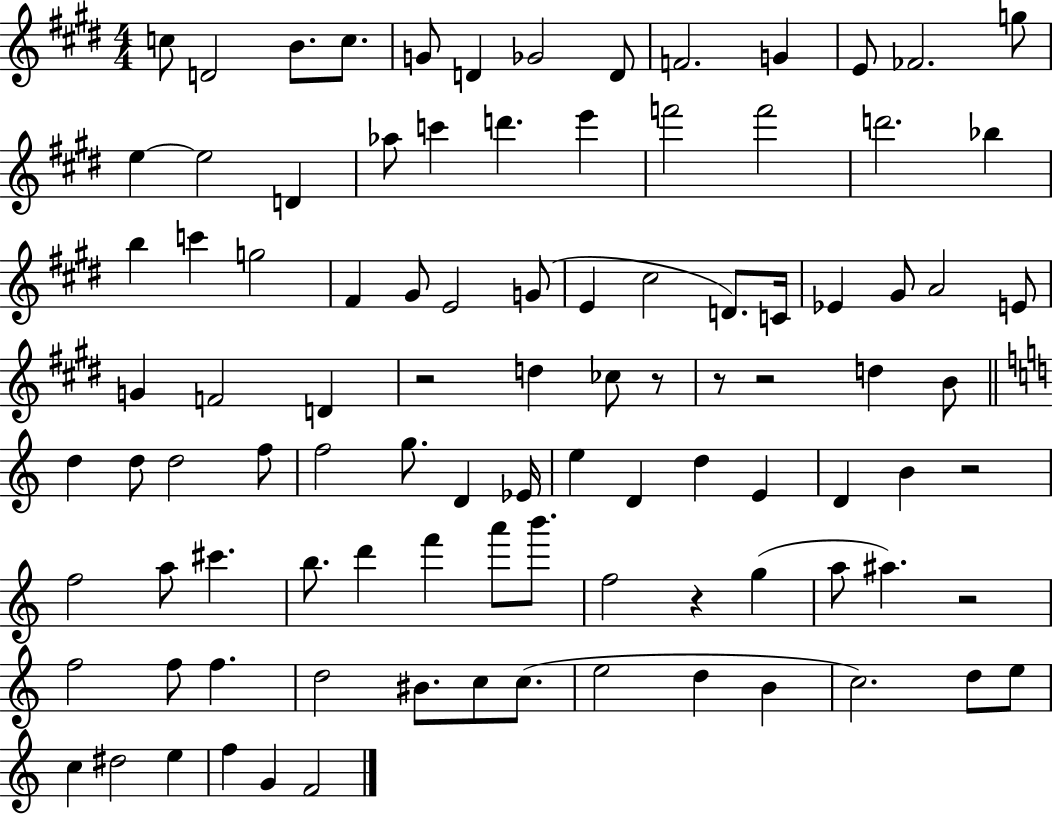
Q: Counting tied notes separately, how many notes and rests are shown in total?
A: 98